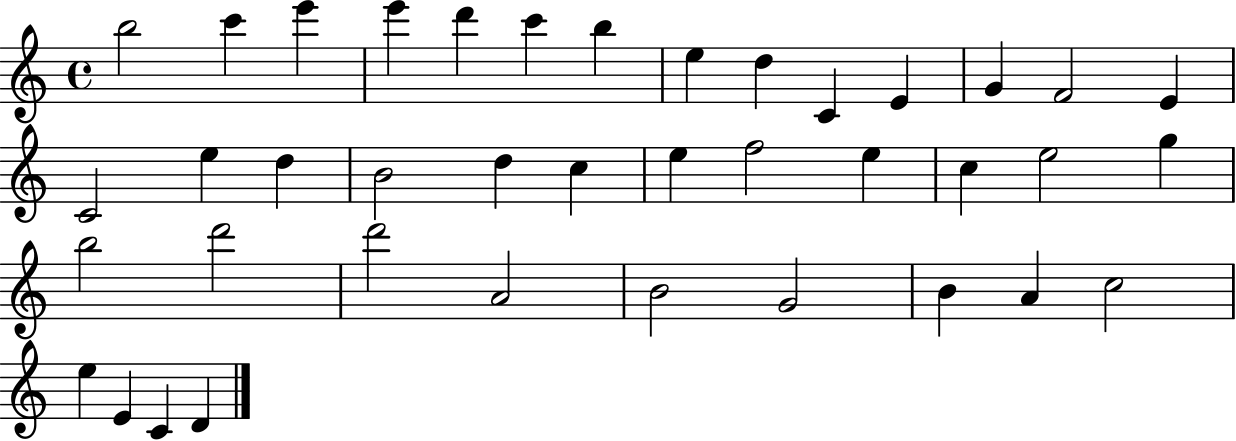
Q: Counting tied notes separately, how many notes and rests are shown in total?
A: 39